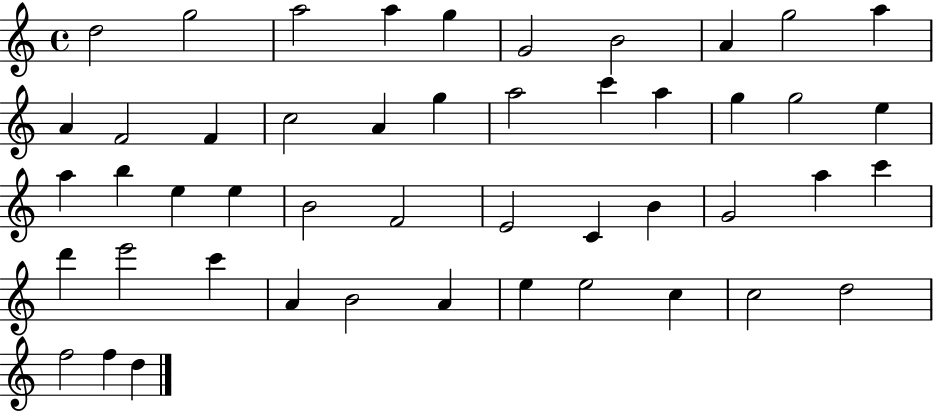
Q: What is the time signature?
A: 4/4